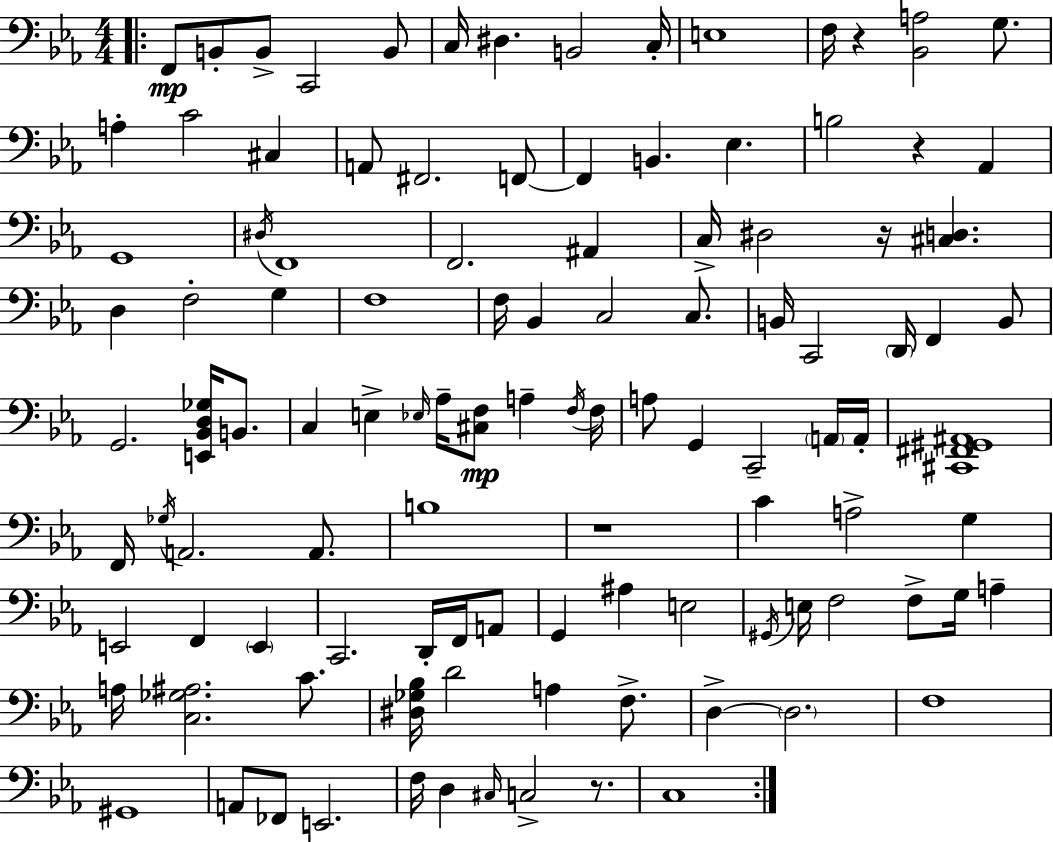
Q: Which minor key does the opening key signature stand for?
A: C minor